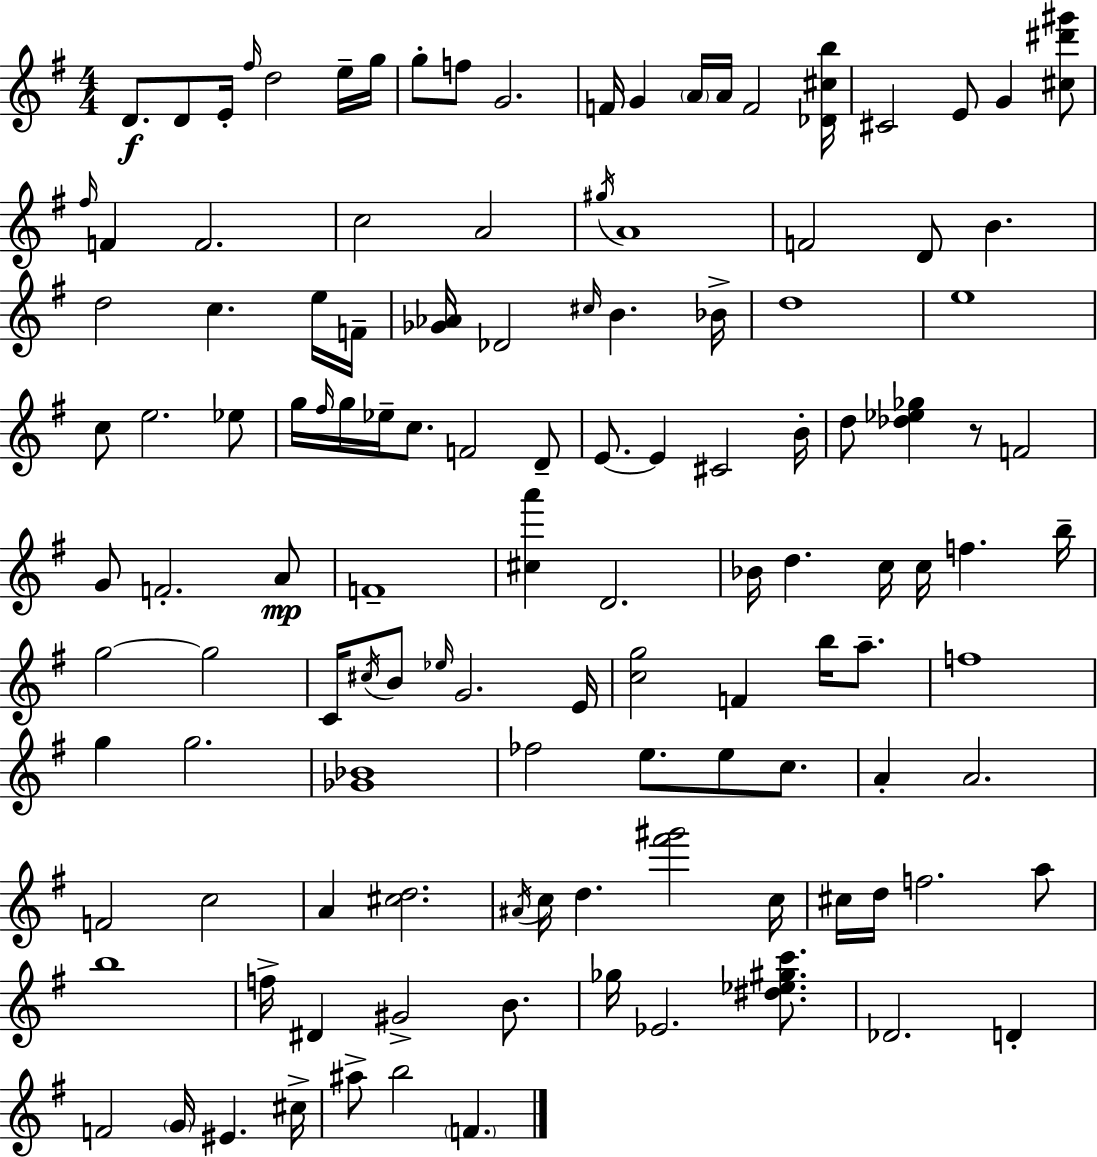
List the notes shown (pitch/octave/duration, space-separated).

D4/e. D4/e E4/s {F#5/s} D5/h E5/s G5/s G5/e F5/e G4/h. F4/s G4/q A4/s A4/s F4/h [Db4,C#5,B5]/s C#4/h E4/e G4/q [C#5,D#6,G#6]/e {F#5/s} F4/q F4/h. C5/h A4/h {G#5/s} A4/w F4/h D4/e B4/q. D5/h C5/q. E5/s F4/s [Gb4,Ab4]/s Db4/h {C#5/s} B4/q. Bb4/s D5/w E5/w C5/e E5/h. Eb5/e G5/s {F#5/s} G5/s Eb5/s C5/e. F4/h D4/e E4/e. E4/q C#4/h B4/s D5/e [Db5,Eb5,Gb5]/q R/e F4/h G4/e F4/h. A4/e F4/w [C#5,A6]/q D4/h. Bb4/s D5/q. C5/s C5/s F5/q. B5/s G5/h G5/h C4/s {C#5/s} B4/e {Eb5/s} G4/h. E4/s [C5,G5]/h F4/q B5/s A5/e. F5/w G5/q G5/h. [Gb4,Bb4]/w Fb5/h E5/e. E5/e C5/e. A4/q A4/h. F4/h C5/h A4/q [C#5,D5]/h. {A#4/s} C5/s D5/q. [F#6,G#6]/h C5/s C#5/s D5/s F5/h. A5/e B5/w F5/s D#4/q G#4/h B4/e. Gb5/s Eb4/h. [D#5,Eb5,G#5,C6]/e. Db4/h. D4/q F4/h G4/s E#4/q. C#5/s A#5/e B5/h F4/q.